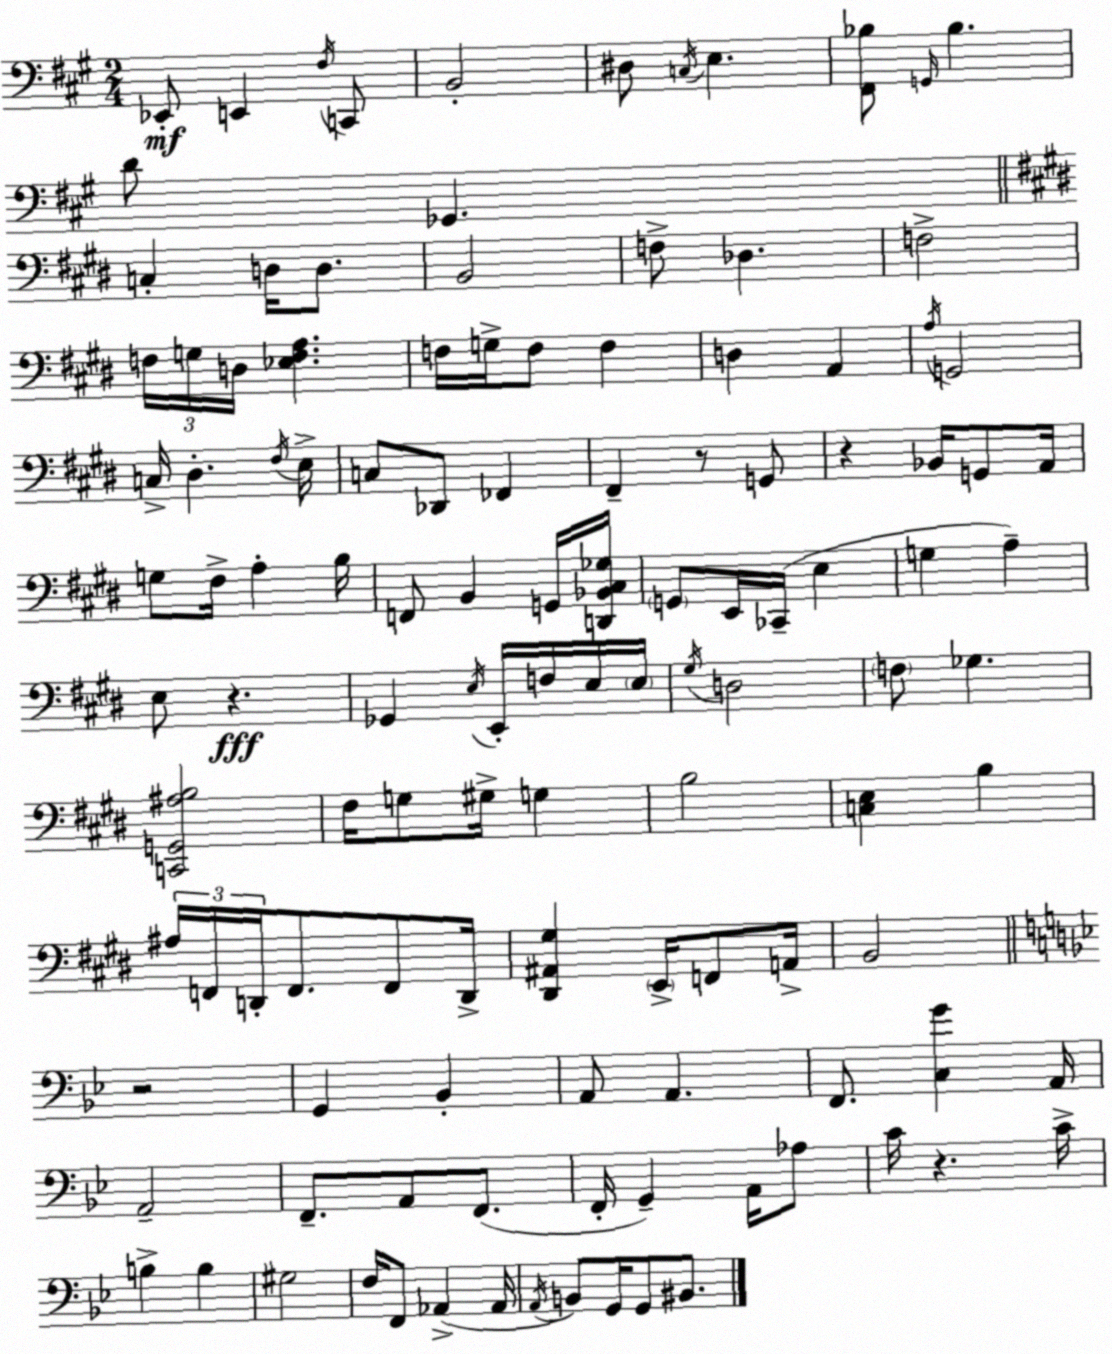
X:1
T:
M:2/4
L:1/8
K:A clef=bass
!mf!._E,, =E,,2 {/F,/2} =C,, | .B,,4 | ^D, {/=C,/2} E,3 | [F,,_B,] {=G,,/2} _B,3 |
D _G,,3 ||
K:E clef=bass
.=C,2 =D,/2 =D,3/2 | B,,4 | !accent!=F, _D,3 | !accent!=F,4 |
(3=F,/2 =G,/2 =D,/2 [_E,=F,A,]3 | =F,/2 !accent!=G,/2 =F, =F,2 | =D,2 A,,2 | {/A,/2} =G,,4 |
!accent!=C,/2 .D,3 {/F,/2} !accent!E,/2 | =C, _D,, _F,,2 | !tenuto!F,,2 z =G,, | z2 _B,,/2 =G,, A,,/2 |
=G, !accent!F,/2 .A,2 B,/2 | =F,, B,,2 =G,,/2 [=D,,_B,,C,_G,]/2 | =G,, E,,/2 (!tenuto!_C,,/2 E,2 | =G,2 !tenuto!A,2) |
E, !fff!z3 | _G,,2 {/E,/2} .E,,/2 =F,/2 E,/2 E,/2 | {/G,/2} =D,4 | =F, _G,3 |
[=C,,=G,,^A,B,]4 | F,/2 =G, !accent!^G,/2 =G,2 | B,4 | [=C,E,]2 B,2 |
(3^A,/2 =F,,/2 .=D,,/2 =F,,3/2 =F,, !accent!=D,,/2 | [D,,^A,,G,]2 !accent!E,,/2 =F,, !accent!=A,,/2 | B,,4 ||
K:Gm clef=bass
z4 | G,,2 .B,,2 | A,, A,,3 | F,,3/2 [C,G]2 A,,/2 |
!tenuto!A,,4 | !tenuto!F,,3/2 A,, (F,,3/2 | .F,,/2 !tenuto!G,,2) A,,/2 _A, | C/2 z3 !accent!C/2 |
!accent!=B,2 =B,2 | ^G,4 | F,/2 F,, (!accent!_A,,2 _A,,/2 | {/A,,/2} =B,,) G,,/2 G,, ^B,,3/2 |]